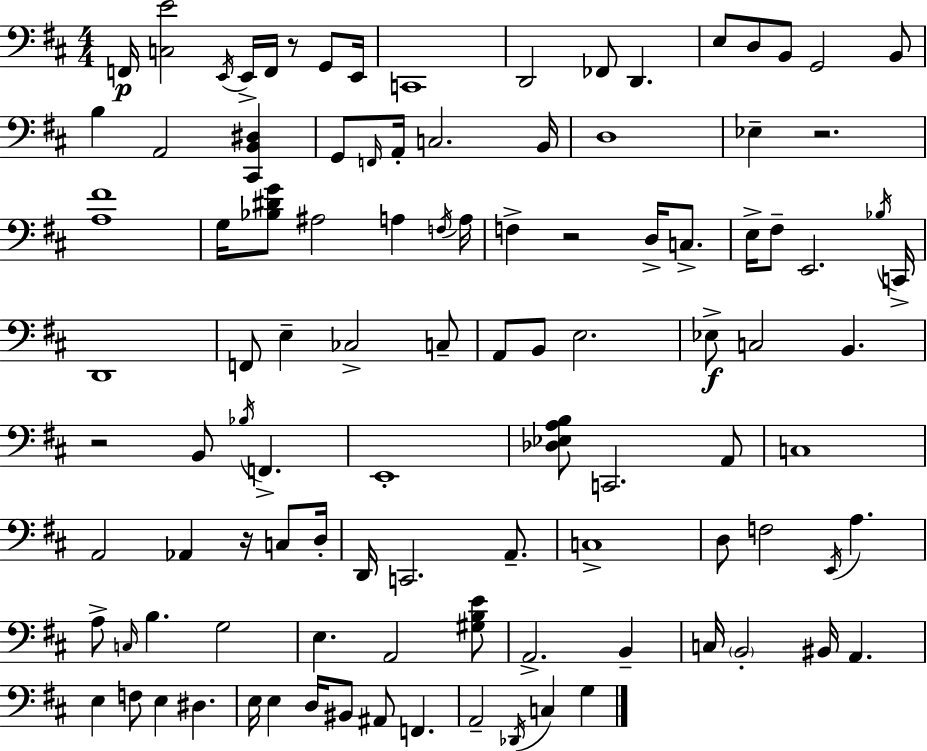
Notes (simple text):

F2/s [C3,E4]/h {E2/s} E2/s F2/s R/e G2/e E2/s C2/w D2/h Fb2/e D2/q. E3/e D3/e B2/e G2/h B2/e B3/q A2/h [C#2,B2,D#3]/q G2/e {F2/s} A2/s C3/h. B2/s D3/w Eb3/q R/h. [A3,F#4]/w G3/s [Bb3,D#4,G4]/e A#3/h A3/q {F3/s} A3/s F3/q R/h D3/s C3/e. E3/s F#3/e E2/h. {Bb3/s} C2/s D2/w F2/e E3/q Cb3/h C3/e A2/e B2/e E3/h. Eb3/e C3/h B2/q. R/h B2/e {Bb3/s} F2/q. E2/w [Db3,Eb3,A3,B3]/e C2/h. A2/e C3/w A2/h Ab2/q R/s C3/e D3/s D2/s C2/h. A2/e. C3/w D3/e F3/h {E2/s} A3/q. A3/e {C3/s} B3/q. G3/h E3/q. A2/h [G#3,B3,E4]/e A2/h. B2/q C3/s B2/h B#2/s A2/q. E3/q F3/e E3/q D#3/q. E3/s E3/q D3/s B#2/e A#2/e F2/q. A2/h {Db2/s} C3/q G3/q